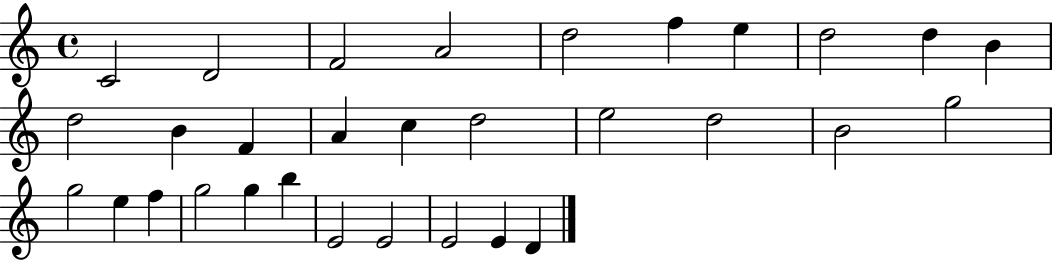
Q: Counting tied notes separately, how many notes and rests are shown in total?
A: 31